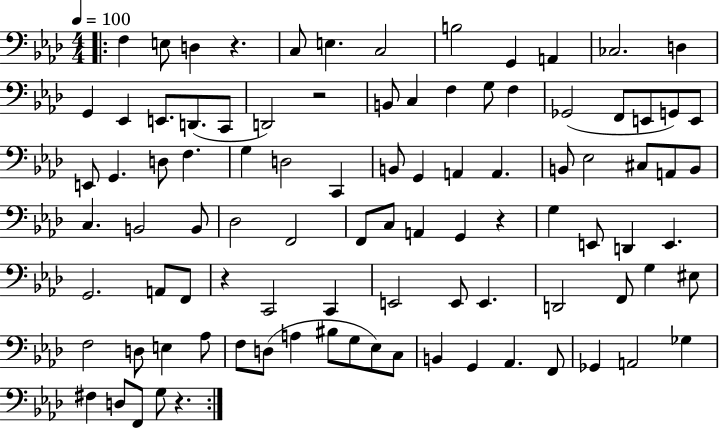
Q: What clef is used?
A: bass